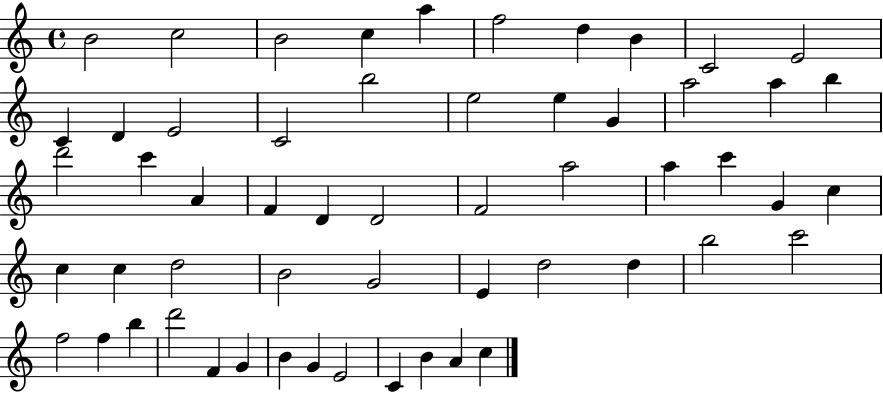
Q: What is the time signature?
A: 4/4